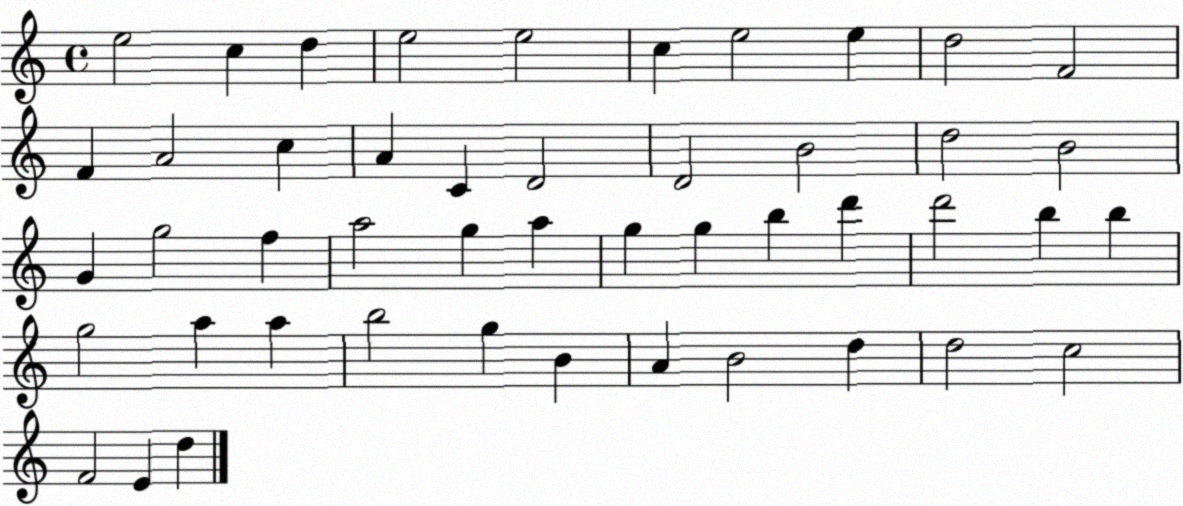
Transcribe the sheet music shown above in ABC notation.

X:1
T:
M:C
L:1/8
K:C
e4 c2 d2 | e4 e4 | c2 e4 e2 | d4 F4 |
F2 A4 c2 | A2 C2 D4 | D4 B4 | d4 B4 |
G2 g4 f2 | a4 g2 a2 | g2 g2 b2 d'2 | d'4 b2 b2 |
g4 a2 a2 | b4 g2 B2 | A2 B4 d2 | d4 c4 |
F4 E2 d2 |]